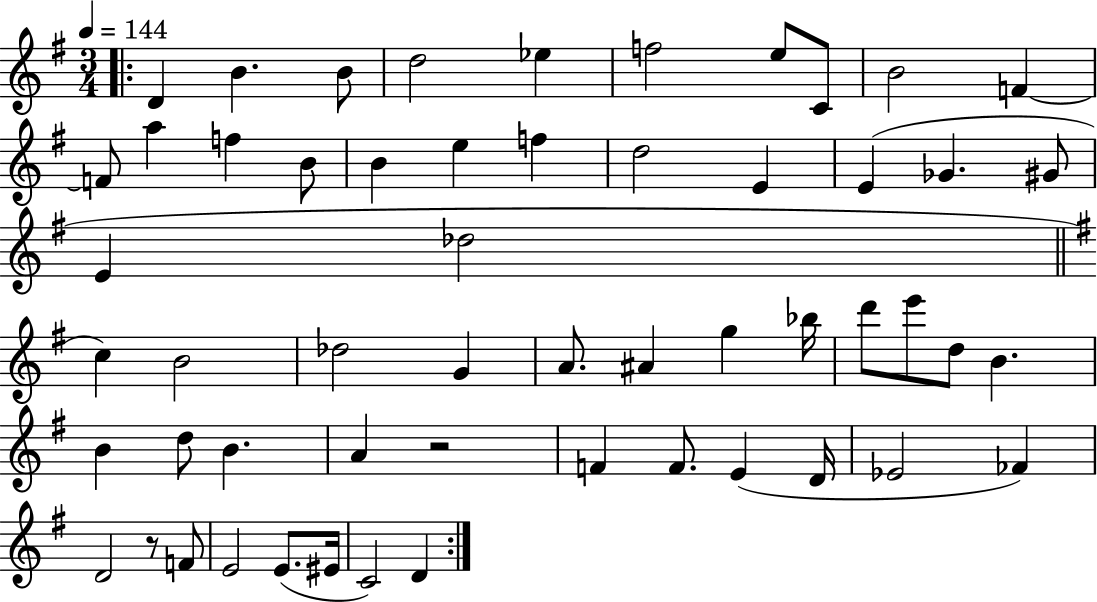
{
  \clef treble
  \numericTimeSignature
  \time 3/4
  \key g \major
  \tempo 4 = 144
  \repeat volta 2 { \bar ".|:" d'4 b'4. b'8 | d''2 ees''4 | f''2 e''8 c'8 | b'2 f'4~ | \break f'8 a''4 f''4 b'8 | b'4 e''4 f''4 | d''2 e'4 | e'4( ges'4. gis'8 | \break e'4 des''2 | \bar "||" \break \key g \major c''4) b'2 | des''2 g'4 | a'8. ais'4 g''4 bes''16 | d'''8 e'''8 d''8 b'4. | \break b'4 d''8 b'4. | a'4 r2 | f'4 f'8. e'4( d'16 | ees'2 fes'4) | \break d'2 r8 f'8 | e'2 e'8.( eis'16 | c'2) d'4 | }
}